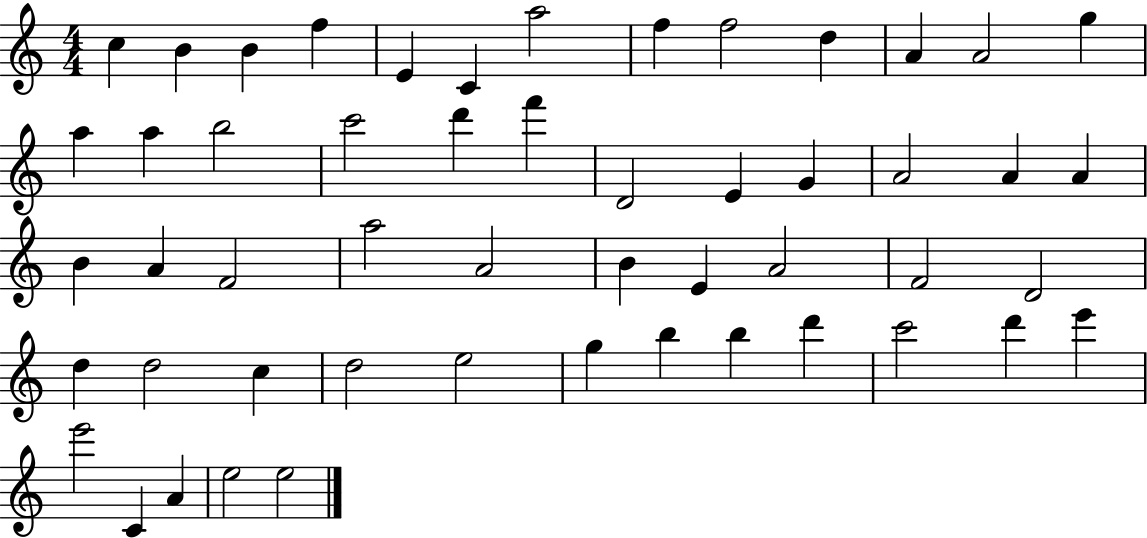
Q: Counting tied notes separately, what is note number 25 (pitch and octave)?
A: A4